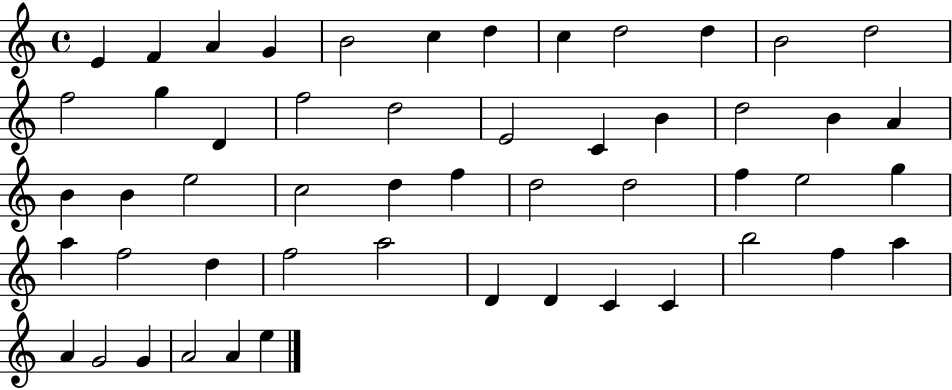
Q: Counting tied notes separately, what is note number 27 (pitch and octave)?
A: C5